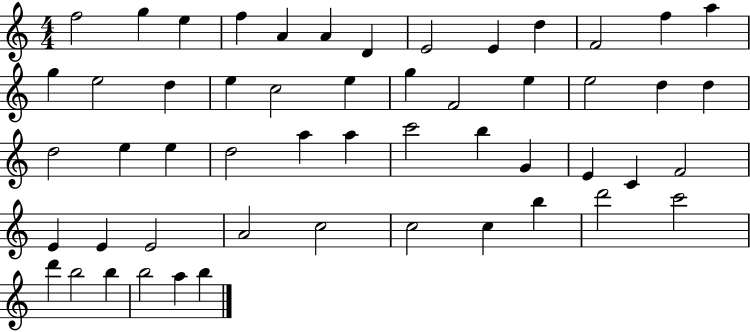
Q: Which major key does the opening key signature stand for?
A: C major